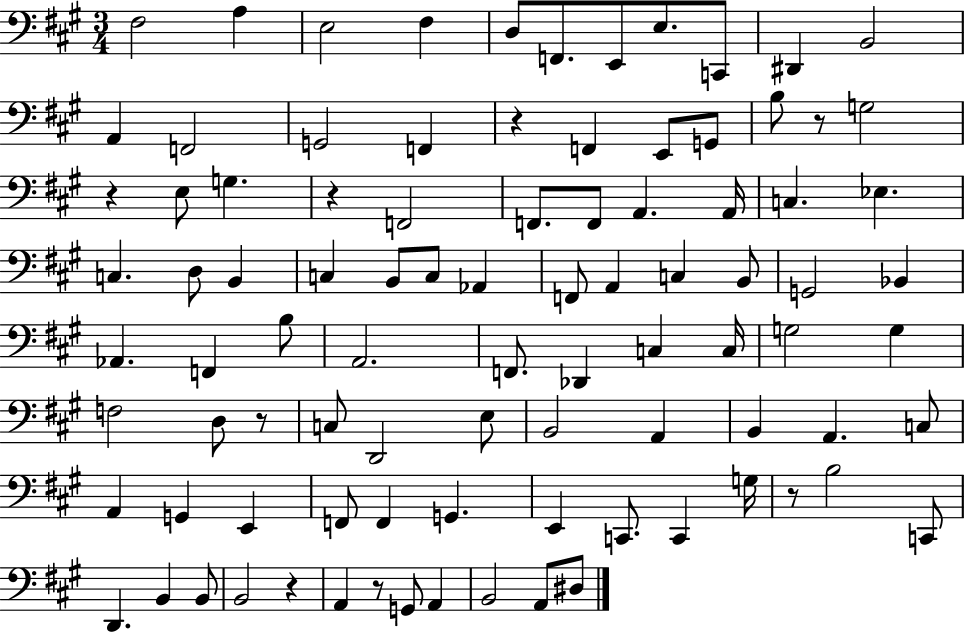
{
  \clef bass
  \numericTimeSignature
  \time 3/4
  \key a \major
  fis2 a4 | e2 fis4 | d8 f,8. e,8 e8. c,8 | dis,4 b,2 | \break a,4 f,2 | g,2 f,4 | r4 f,4 e,8 g,8 | b8 r8 g2 | \break r4 e8 g4. | r4 f,2 | f,8. f,8 a,4. a,16 | c4. ees4. | \break c4. d8 b,4 | c4 b,8 c8 aes,4 | f,8 a,4 c4 b,8 | g,2 bes,4 | \break aes,4. f,4 b8 | a,2. | f,8. des,4 c4 c16 | g2 g4 | \break f2 d8 r8 | c8 d,2 e8 | b,2 a,4 | b,4 a,4. c8 | \break a,4 g,4 e,4 | f,8 f,4 g,4. | e,4 c,8. c,4 g16 | r8 b2 c,8 | \break d,4. b,4 b,8 | b,2 r4 | a,4 r8 g,8 a,4 | b,2 a,8 dis8 | \break \bar "|."
}